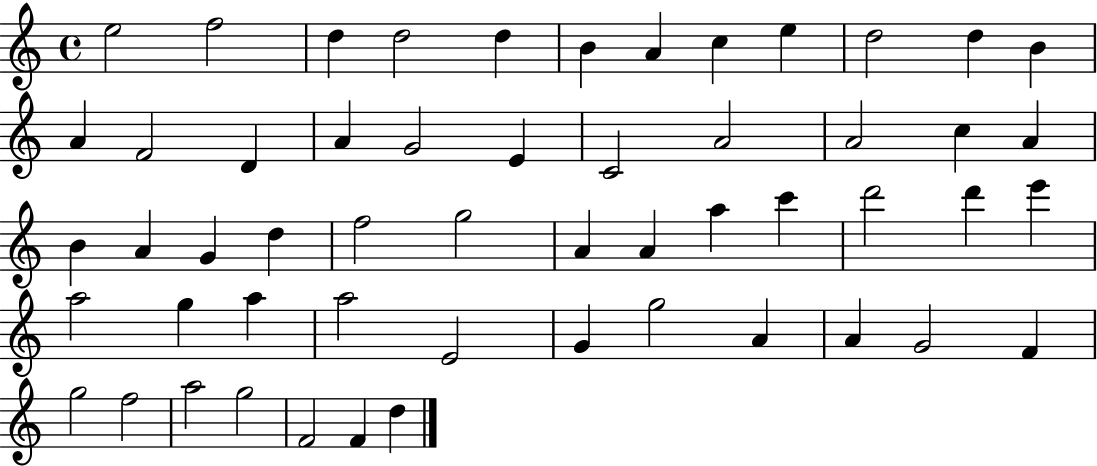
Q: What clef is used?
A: treble